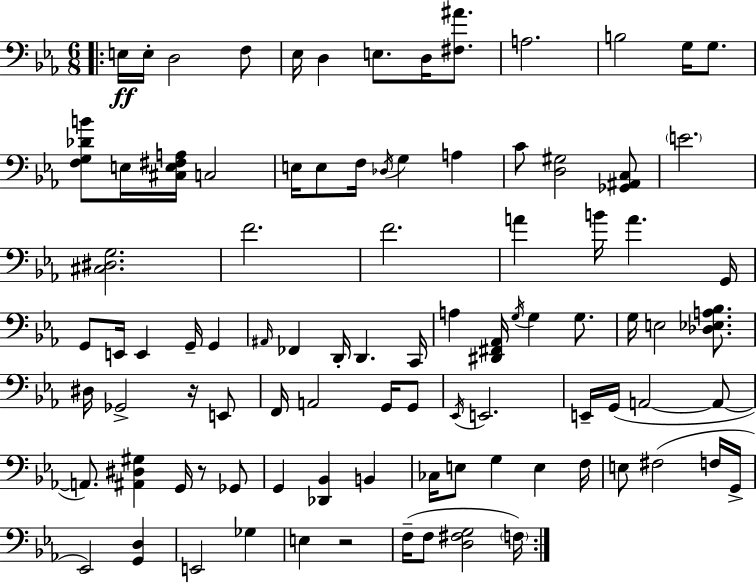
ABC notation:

X:1
T:
M:6/8
L:1/8
K:Eb clef=bass
|: !ff!=E,/2 .=E,/2 D,4 F, | E,/2 D,2 =E,3/2 D,/2 [^F,^A]3/2 | =A,6 | =B,4 G,/2 G,3/2 |
[F,G,_D=B] =E,/2 [^C,=E,^F,=A,]/2 =C,4 | =E,/2 =E, F,/2 {/_D,/2} G,2 =A,2 | C [D,^G,]4 [_G,,^A,,C,] | =E6 |
[^C,^D,G,]6 | F6 | F6 | =A2 =B/2 =A3 G,,/2 |
G,, =E,,/2 =E,,2 !tenuto!G,,/2 G,,2 | {^A,,/2} _F,,2 .D,,/2 D,,3 C,,/2 | =A,2 [^D,,^F,,_A,,]/2 {/G,/2} G,2 G,3/2 | G,/2 =E,4 [_D,_E,=A,B,]3/2 |
^D,/2 !accent!_G,,4 z/2 =E,, | F,,/2 =A,,4 G,,/2 G,, | {/E,,/2} =E,,6 | !tenuto!=E,,/2 (G,,/2 =A,,4- =A,,- |
=A,,3/2) [^A,,^D,^G,]2 =G,,/2 z _G,, | G,,2 [_D,,B,,]2 =B,,2 | _C,/2 =E, G,2 =E,2 F,/2 | =E, (^F,4 =F,/2 !accent!G,,/2 |
E,,4) [G,,D,]2 | =E,,4 _G,2 | =E,2 z4 | (!tenuto!F,/2 F, [D,^F,G,]4 =F,/2) :|